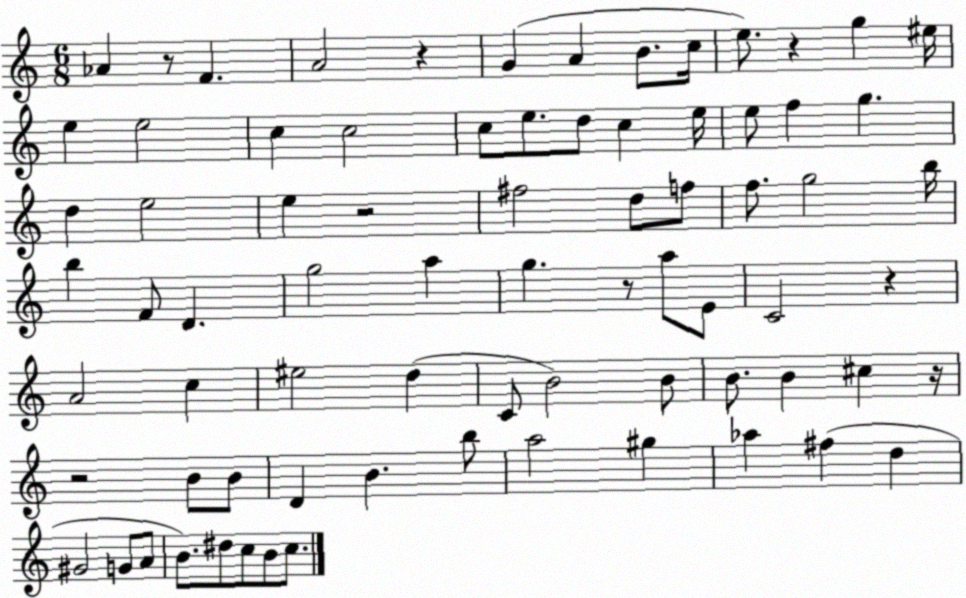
X:1
T:
M:6/8
L:1/8
K:C
_A2 z F3 | A4 z2 | (G2 A2 B3/2 c/2 | e3/2) z2 g2 ^e/2 |
e2 e4 | c2 c4 | c e3/2 d c2 e/2 | e f2 g3 |
d2 e4 | e2 z4 | ^f4 d =f | f3/2 g4 b/2 |
b2 F D3 | g4 a2 | g3 z a E | C4 z2 |
A4 c2 | ^e4 (d2 | C B4) B | B3/2 B2 ^c2 z/2 |
z4 B B | D2 B3 b | a4 ^g2 | _a2 (^f2 d2 |
^G4 =G A | B3/2) ^d c B c3/2 |]